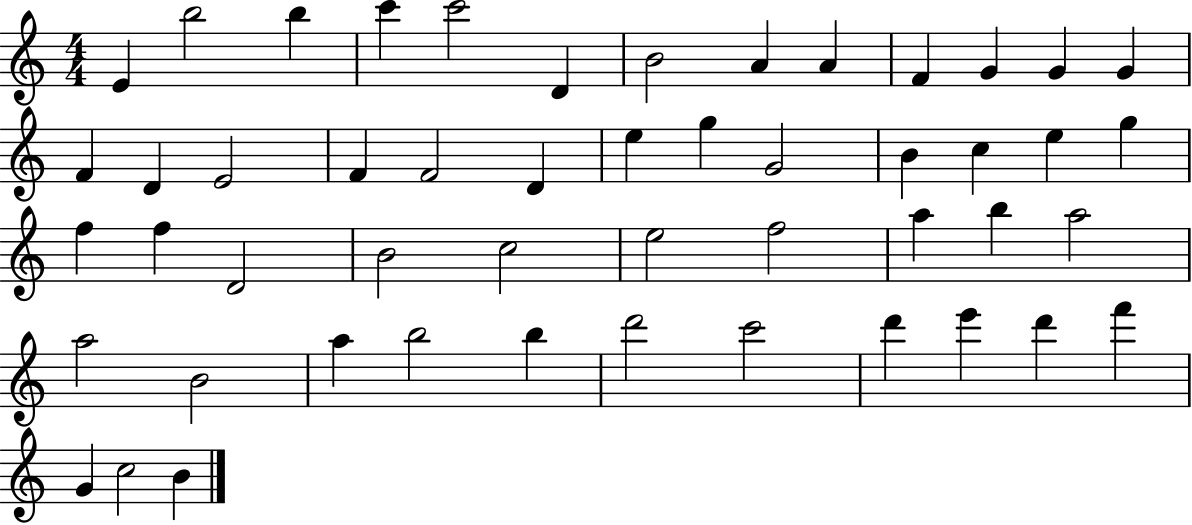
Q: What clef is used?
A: treble